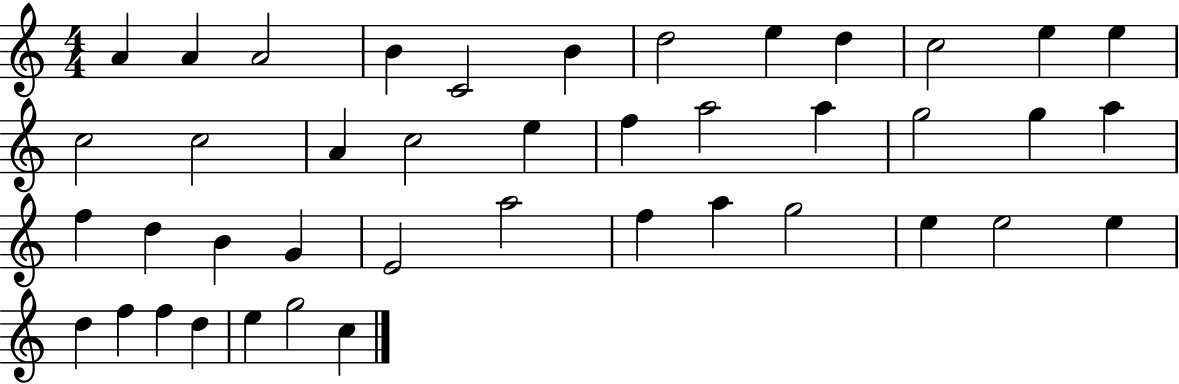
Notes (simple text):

A4/q A4/q A4/h B4/q C4/h B4/q D5/h E5/q D5/q C5/h E5/q E5/q C5/h C5/h A4/q C5/h E5/q F5/q A5/h A5/q G5/h G5/q A5/q F5/q D5/q B4/q G4/q E4/h A5/h F5/q A5/q G5/h E5/q E5/h E5/q D5/q F5/q F5/q D5/q E5/q G5/h C5/q